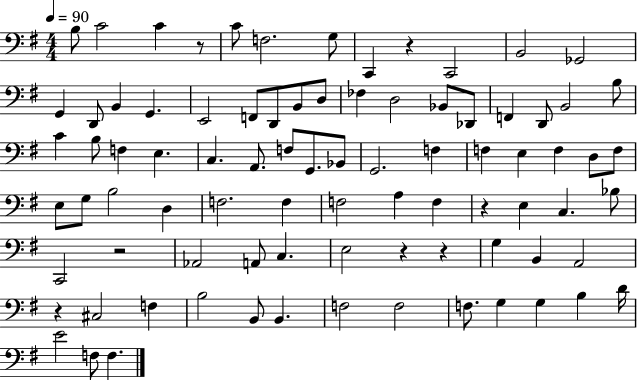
B3/e C4/h C4/q R/e C4/e F3/h. G3/e C2/q R/q C2/h B2/h Gb2/h G2/q D2/e B2/q G2/q. E2/h F2/e D2/e B2/e D3/e Fb3/q D3/h Bb2/e Db2/e F2/q D2/e B2/h B3/e C4/q B3/e F3/q E3/q. C3/q. A2/e. F3/e G2/e. Bb2/e G2/h. F3/q F3/q E3/q F3/q D3/e F3/e E3/e G3/e B3/h D3/q F3/h. F3/q F3/h A3/q F3/q R/q E3/q C3/q. Bb3/e C2/h R/h Ab2/h A2/e C3/q. E3/h R/q R/q G3/q B2/q A2/h R/q C#3/h F3/q B3/h B2/e B2/q. F3/h F3/h F3/e. G3/q G3/q B3/q D4/s E4/h F3/e F3/q.